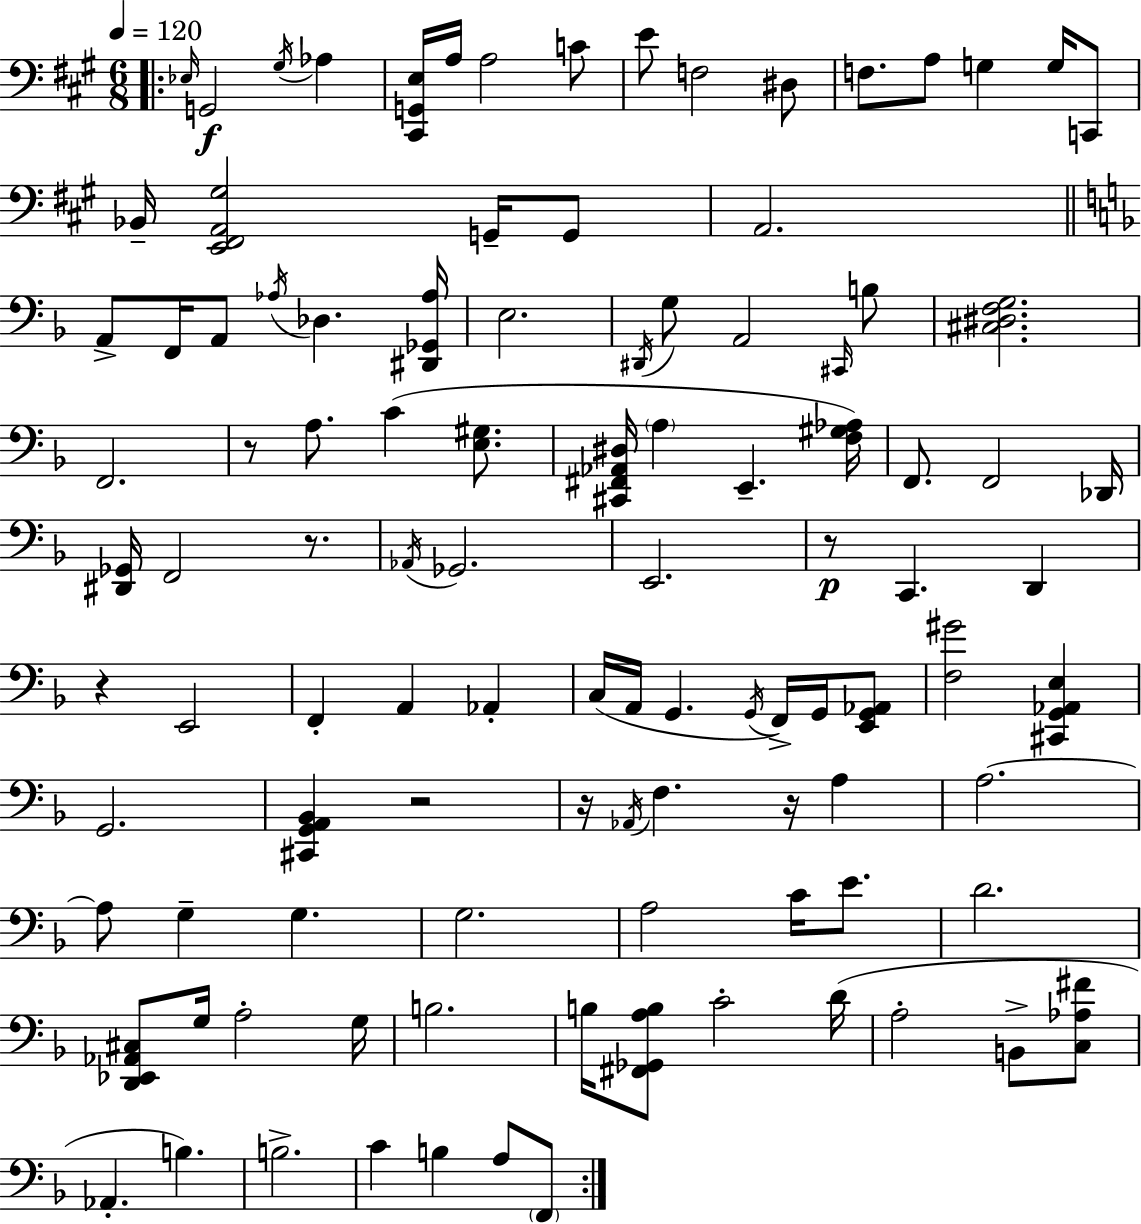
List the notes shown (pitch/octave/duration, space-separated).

{Eb3/s} G2/h {G#3/s} Ab3/q [C#2,G2,E3]/s A3/s A3/h C4/e E4/e F3/h D#3/e F3/e. A3/e G3/q G3/s C2/e Bb2/s [E2,F#2,A2,G#3]/h G2/s G2/e A2/h. A2/e F2/s A2/e {Ab3/s} Db3/q. [D#2,Gb2,Ab3]/s E3/h. {D#2/s} G3/e A2/h {C#2/s} B3/e [C#3,D#3,F3,G3]/h. F2/h. R/e A3/e. C4/q [E3,G#3]/e. [C#2,F#2,Ab2,D#3]/s A3/q E2/q. [F3,G#3,Ab3]/s F2/e. F2/h Db2/s [D#2,Gb2]/s F2/h R/e. {Ab2/s} Gb2/h. E2/h. R/e C2/q. D2/q R/q E2/h F2/q A2/q Ab2/q C3/s A2/s G2/q. {G2/s} F2/s G2/s [E2,G2,Ab2]/e [F3,G#4]/h [C#2,G2,Ab2,E3]/q G2/h. [C#2,G2,A2,Bb2]/q R/h R/s {Ab2/s} F3/q. R/s A3/q A3/h. A3/e G3/q G3/q. G3/h. A3/h C4/s E4/e. D4/h. [D2,Eb2,Ab2,C#3]/e G3/s A3/h G3/s B3/h. B3/s [F#2,Gb2,A3,B3]/e C4/h D4/s A3/h B2/e [C3,Ab3,F#4]/e Ab2/q. B3/q. B3/h. C4/q B3/q A3/e F2/e